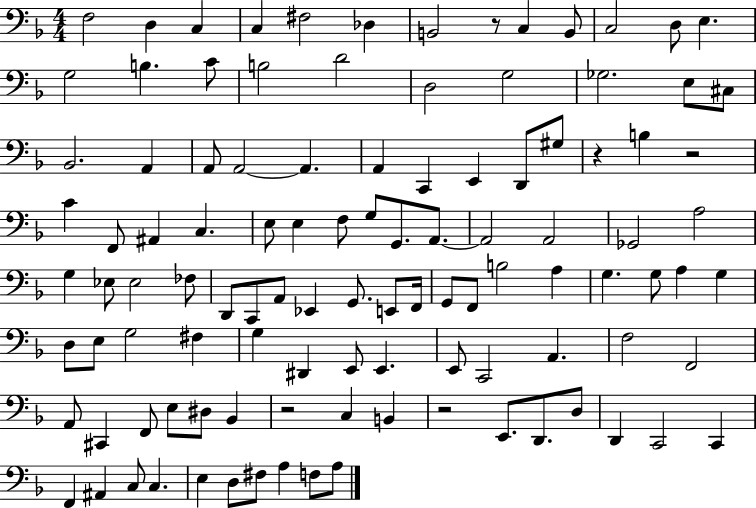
X:1
T:
M:4/4
L:1/8
K:F clef=bass
F,4 D,2 C,2 | C,2 ^F,4 _D,2 | =B,,4 z C,2 =B,, | C,4 D, E,3 |
G,4 =B,3 C | =B,4 D4 | D,4 G,4 | _G,6 E, ^C, |
B,,6 A,,2 | A,, A,,4- A,,3 | A,,2 C,,2 E,,2 D,, ^G, | z2 =B,2 z4 |
C2 F,, ^A,,2 C,3 | E, E,2 F, G, G,,3/2 A,,3/2- | A,,4 A,,4 | _G,,4 A,4 |
G,2 _E, _E,4 _F, | D,, C,, A,, _E,,2 G,,3/2 =E,, F,,/2 | G,, F,, =B,4 A,2 | G,3 G, A,2 G,2 |
D, E, G,4 ^F,2 | G,2 ^D,,2 E,, E,,3 | E,, C,,4 A,,3 | F,4 F,,4 |
A,, ^C,,2 F,, E, ^D, B,,2 | z4 C,2 =B,,2 | z4 E,,3/2 D,,3/2 D, | D,,2 C,,4 C,,2 |
F,,2 ^A,,2 C, C,3 | E,2 D, ^F, A,2 =F, A, |]